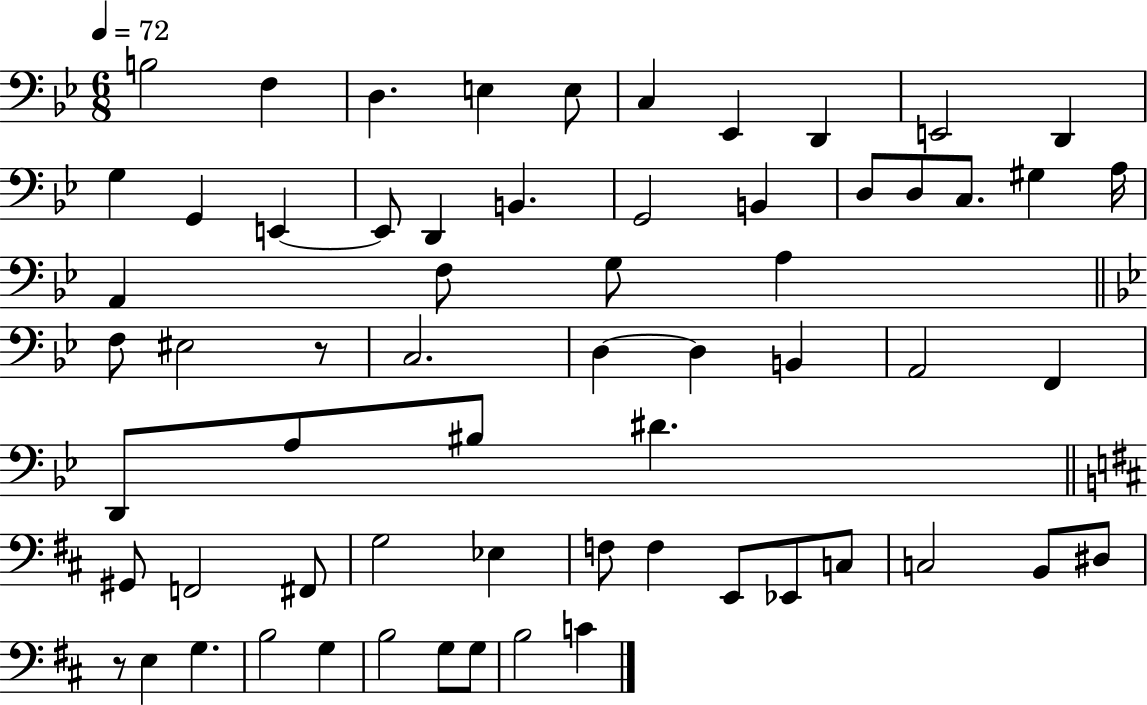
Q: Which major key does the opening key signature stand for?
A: Bb major